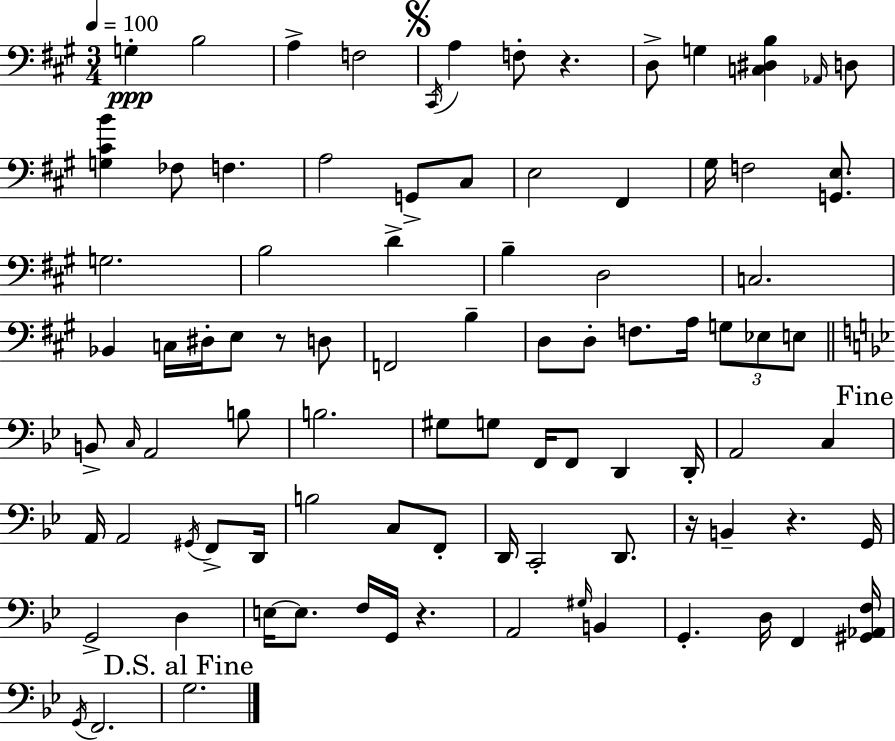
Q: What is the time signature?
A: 3/4